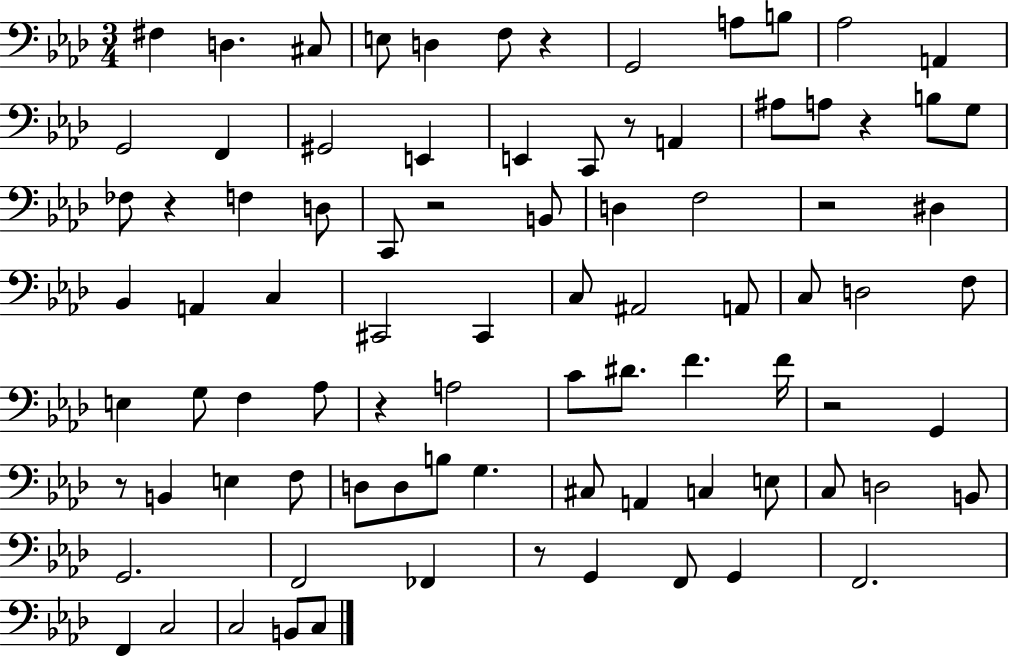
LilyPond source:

{
  \clef bass
  \numericTimeSignature
  \time 3/4
  \key aes \major
  fis4 d4. cis8 | e8 d4 f8 r4 | g,2 a8 b8 | aes2 a,4 | \break g,2 f,4 | gis,2 e,4 | e,4 c,8 r8 a,4 | ais8 a8 r4 b8 g8 | \break fes8 r4 f4 d8 | c,8 r2 b,8 | d4 f2 | r2 dis4 | \break bes,4 a,4 c4 | cis,2 cis,4 | c8 ais,2 a,8 | c8 d2 f8 | \break e4 g8 f4 aes8 | r4 a2 | c'8 dis'8. f'4. f'16 | r2 g,4 | \break r8 b,4 e4 f8 | d8 d8 b8 g4. | cis8 a,4 c4 e8 | c8 d2 b,8 | \break g,2. | f,2 fes,4 | r8 g,4 f,8 g,4 | f,2. | \break f,4 c2 | c2 b,8 c8 | \bar "|."
}